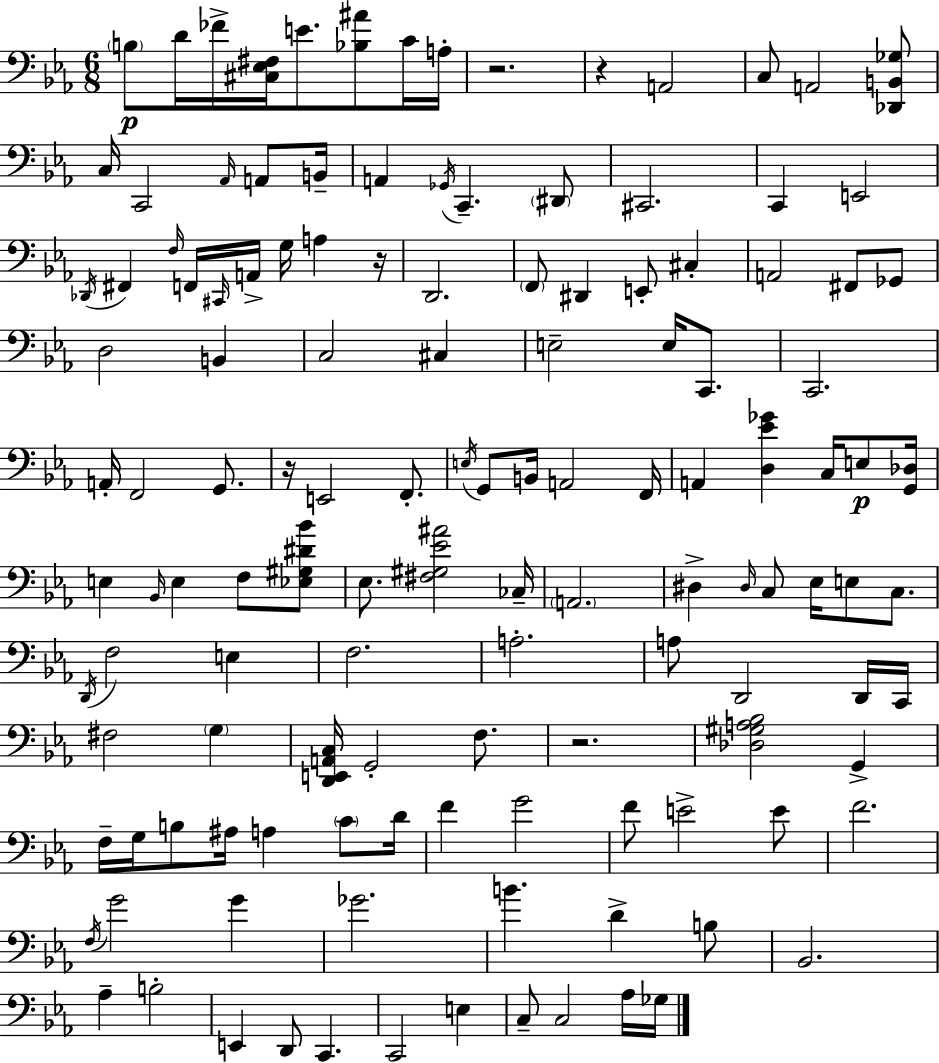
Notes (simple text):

B3/e D4/s Fb4/s [C#3,Eb3,F#3]/s E4/e. [Bb3,A#4]/e C4/s A3/s R/h. R/q A2/h C3/e A2/h [Db2,B2,Gb3]/e C3/s C2/h {Ab2/s} A2/e B2/s A2/q {Gb2/s} C2/q. D#2/e C#2/h. C2/q E2/h {Db2/s} F#2/q {F3/s} F2/s {C#2/s} A2/s G3/s A3/q R/s D2/h. F2/e D#2/q E2/e C#3/q A2/h F#2/e Gb2/e D3/h B2/q C3/h C#3/q E3/h E3/s C2/e. C2/h. A2/s F2/h G2/e. R/s E2/h F2/e. {E3/s} G2/e B2/s A2/h F2/s A2/q [D3,Eb4,Gb4]/q C3/s E3/e [G2,Db3]/s E3/q {Bb2/s} E3/q F3/e [Eb3,G#3,D#4,Bb4]/e Eb3/e. [F#3,G#3,Eb4,A#4]/h Cb3/s A2/h. D#3/q {D#3/s} C3/e Eb3/s E3/e C3/e. {D2/s} F3/h E3/q F3/h. A3/h. A3/e D2/h D2/s C2/s F#3/h G3/q [D2,E2,A2,C3]/s G2/h F3/e. R/h. [Db3,G#3,A3,Bb3]/h G2/q F3/s G3/s B3/e A#3/s A3/q C4/e D4/s F4/q G4/h F4/e E4/h E4/e F4/h. {F3/s} G4/h G4/q Gb4/h. B4/q. D4/q B3/e Bb2/h. Ab3/q B3/h E2/q D2/e C2/q. C2/h E3/q C3/e C3/h Ab3/s Gb3/s